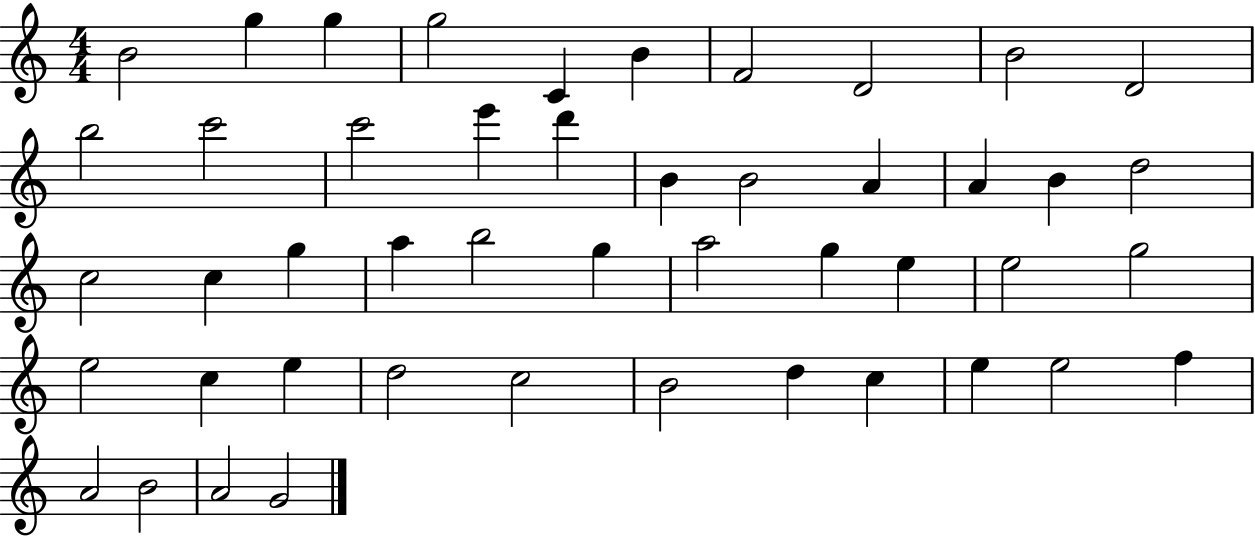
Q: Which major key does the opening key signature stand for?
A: C major